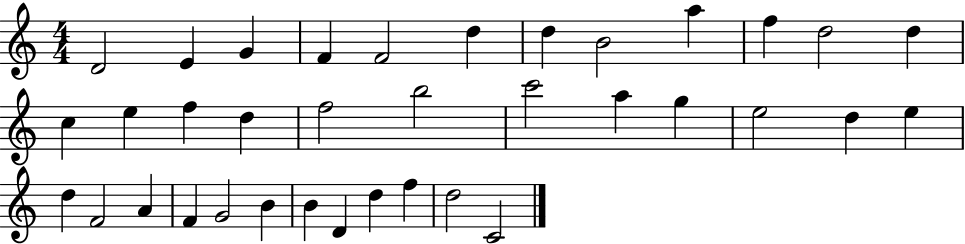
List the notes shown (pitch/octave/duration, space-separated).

D4/h E4/q G4/q F4/q F4/h D5/q D5/q B4/h A5/q F5/q D5/h D5/q C5/q E5/q F5/q D5/q F5/h B5/h C6/h A5/q G5/q E5/h D5/q E5/q D5/q F4/h A4/q F4/q G4/h B4/q B4/q D4/q D5/q F5/q D5/h C4/h